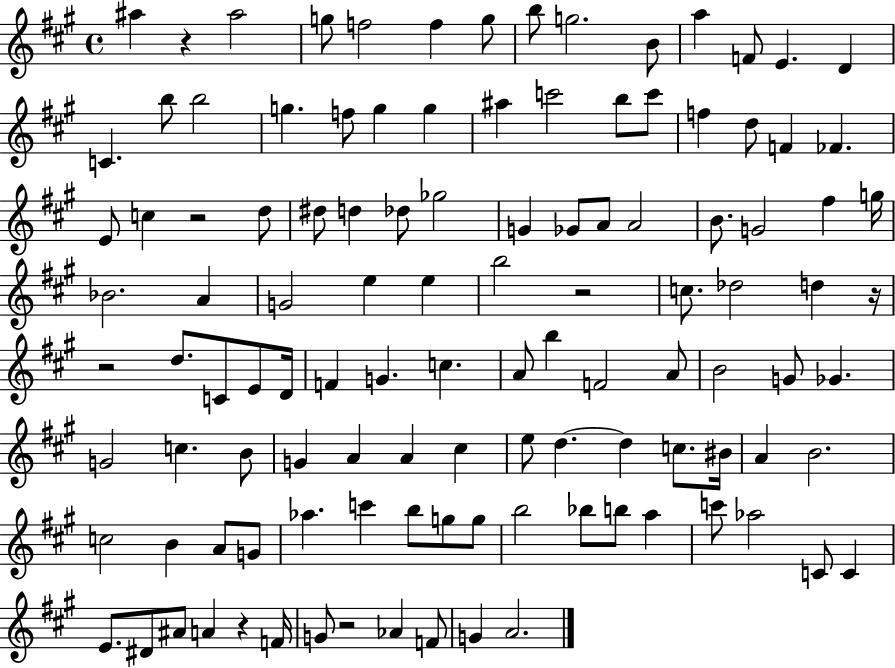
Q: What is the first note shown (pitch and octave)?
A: A#5